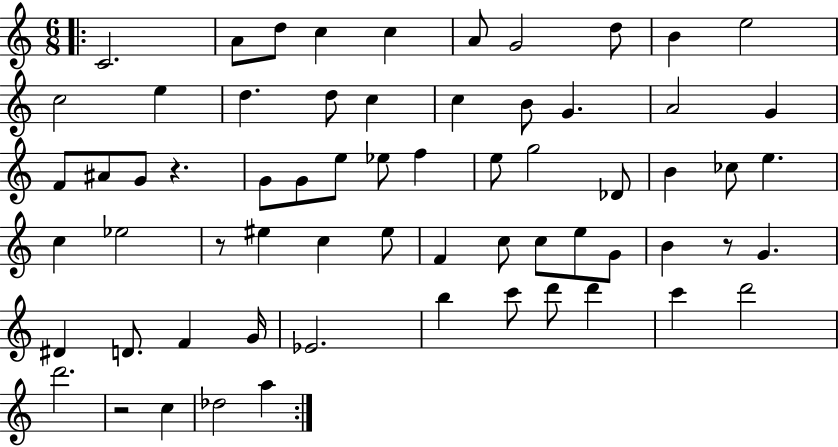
{
  \clef treble
  \numericTimeSignature
  \time 6/8
  \key c \major
  \repeat volta 2 { \bar ".|:" c'2. | a'8 d''8 c''4 c''4 | a'8 g'2 d''8 | b'4 e''2 | \break c''2 e''4 | d''4. d''8 c''4 | c''4 b'8 g'4. | a'2 g'4 | \break f'8 ais'8 g'8 r4. | g'8 g'8 e''8 ees''8 f''4 | e''8 g''2 des'8 | b'4 ces''8 e''4. | \break c''4 ees''2 | r8 eis''4 c''4 eis''8 | f'4 c''8 c''8 e''8 g'8 | b'4 r8 g'4. | \break dis'4 d'8. f'4 g'16 | ees'2. | b''4 c'''8 d'''8 d'''4 | c'''4 d'''2 | \break d'''2. | r2 c''4 | des''2 a''4 | }
}